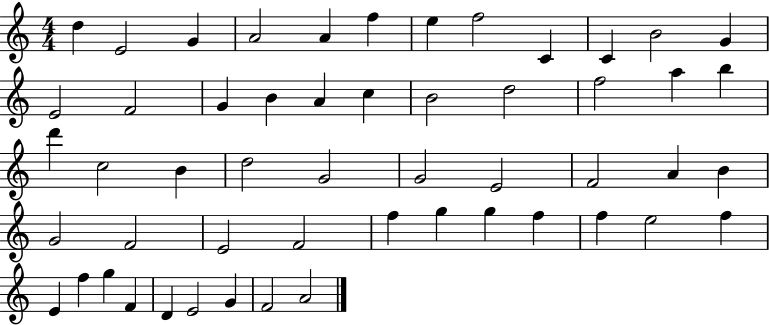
{
  \clef treble
  \numericTimeSignature
  \time 4/4
  \key c \major
  d''4 e'2 g'4 | a'2 a'4 f''4 | e''4 f''2 c'4 | c'4 b'2 g'4 | \break e'2 f'2 | g'4 b'4 a'4 c''4 | b'2 d''2 | f''2 a''4 b''4 | \break d'''4 c''2 b'4 | d''2 g'2 | g'2 e'2 | f'2 a'4 b'4 | \break g'2 f'2 | e'2 f'2 | f''4 g''4 g''4 f''4 | f''4 e''2 f''4 | \break e'4 f''4 g''4 f'4 | d'4 e'2 g'4 | f'2 a'2 | \bar "|."
}